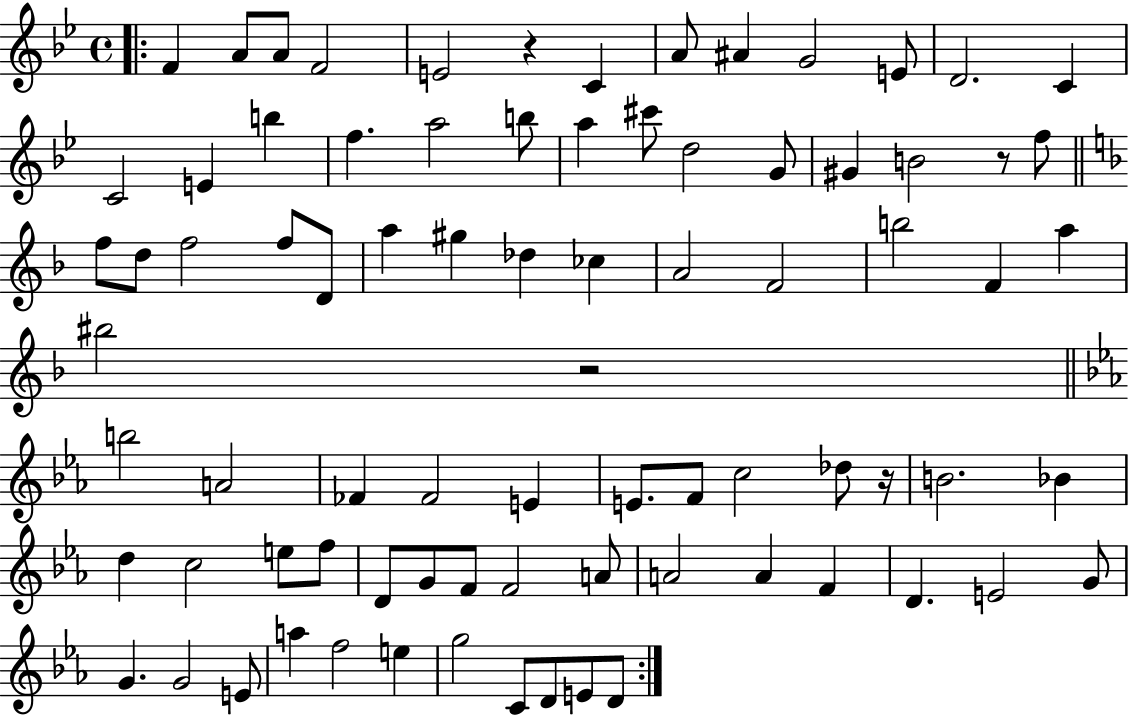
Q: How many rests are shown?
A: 4